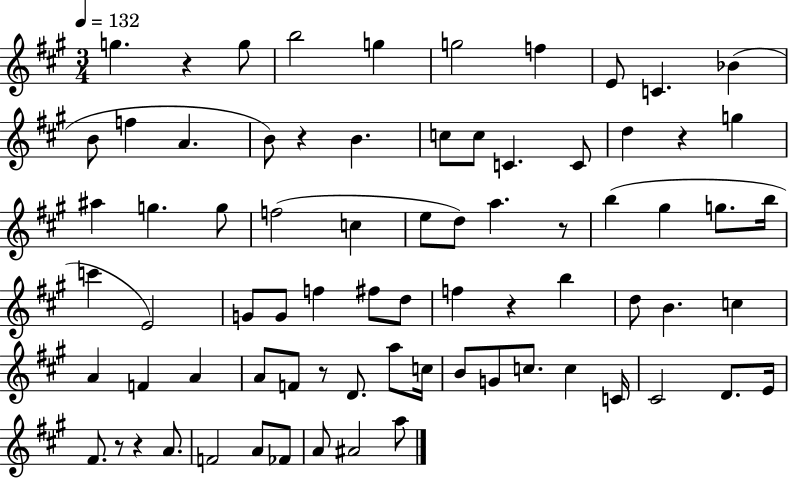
G5/q. R/q G5/e B5/h G5/q G5/h F5/q E4/e C4/q. Bb4/q B4/e F5/q A4/q. B4/e R/q B4/q. C5/e C5/e C4/q. C4/e D5/q R/q G5/q A#5/q G5/q. G5/e F5/h C5/q E5/e D5/e A5/q. R/e B5/q G#5/q G5/e. B5/s C6/q E4/h G4/e G4/e F5/q F#5/e D5/e F5/q R/q B5/q D5/e B4/q. C5/q A4/q F4/q A4/q A4/e F4/e R/e D4/e. A5/e C5/s B4/e G4/e C5/e. C5/q C4/s C#4/h D4/e. E4/s F#4/e. R/e R/q A4/e. F4/h A4/e Fb4/e A4/e A#4/h A5/e